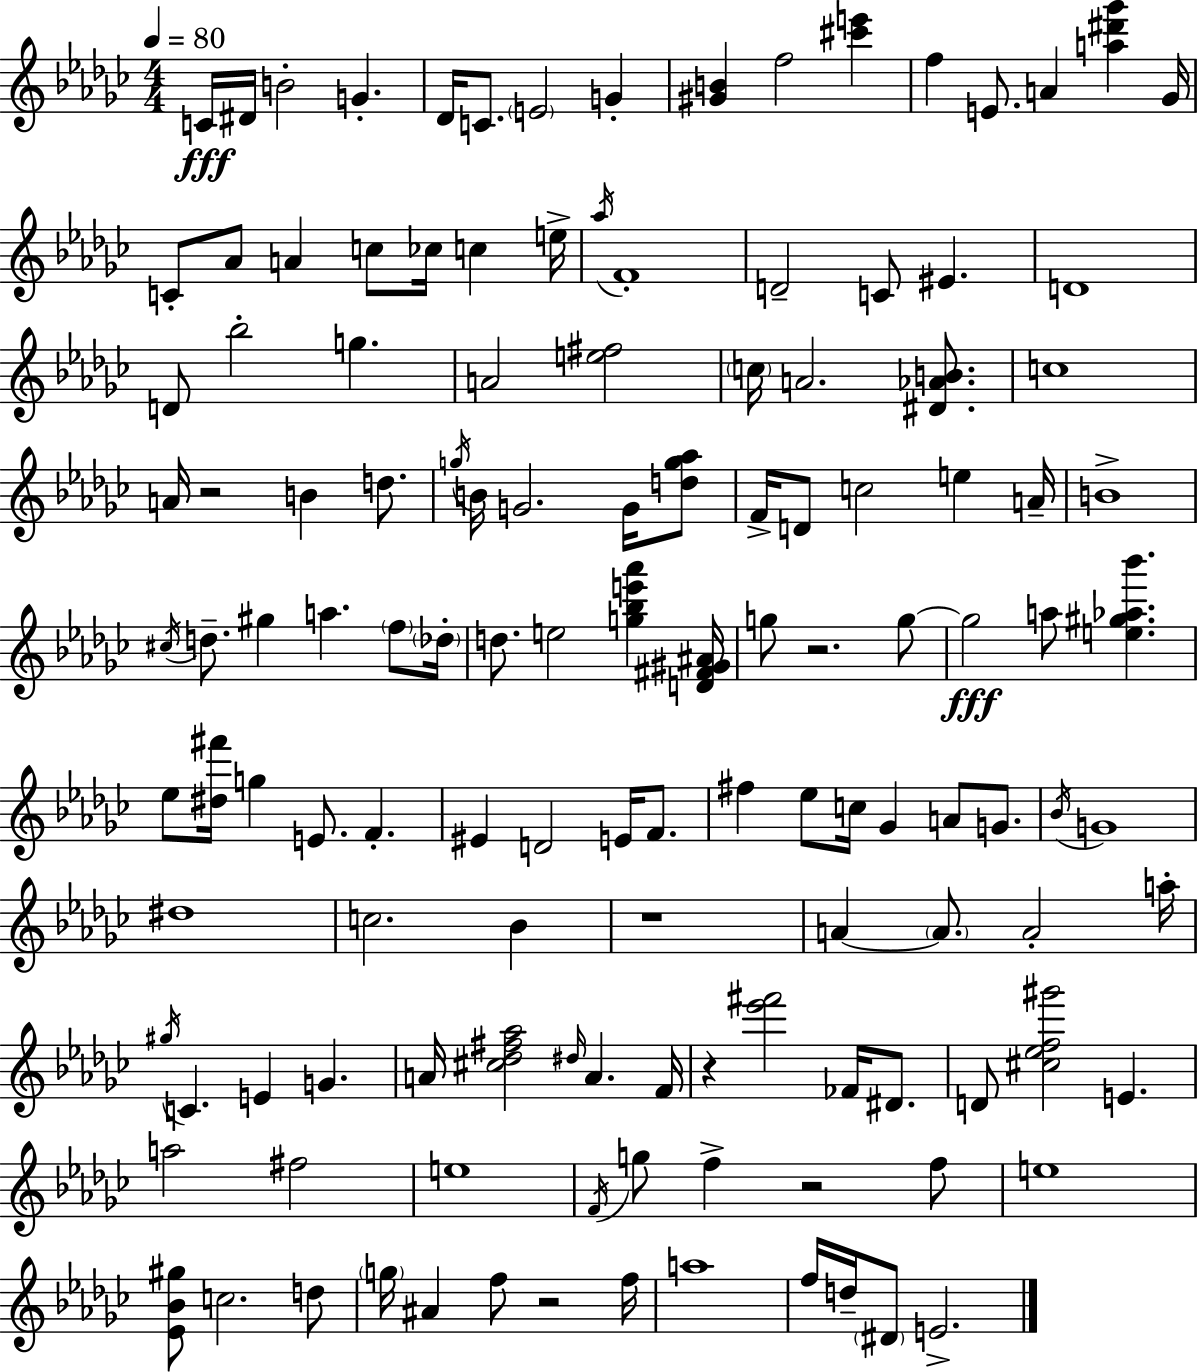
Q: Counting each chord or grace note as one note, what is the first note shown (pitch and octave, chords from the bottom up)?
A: C4